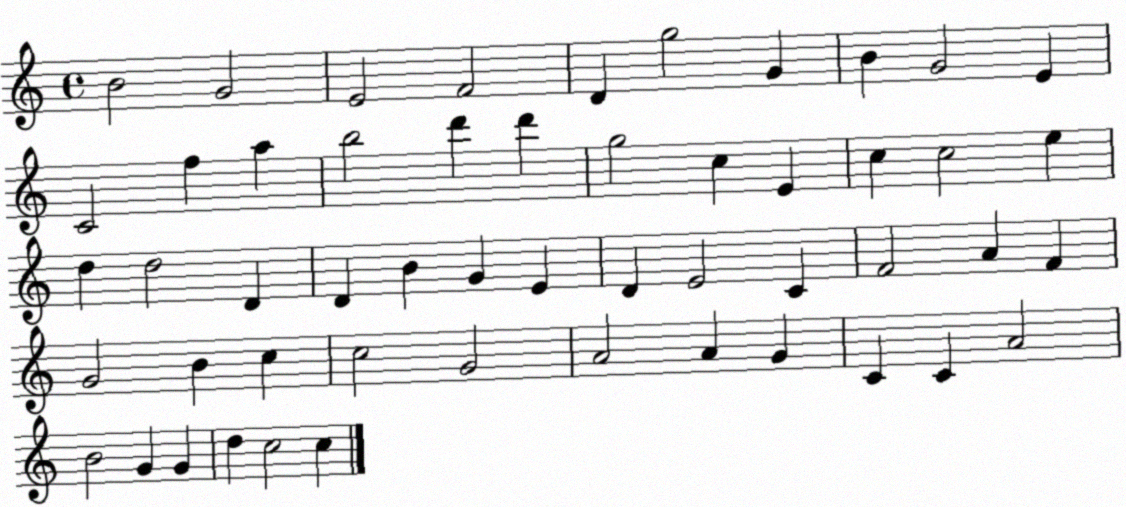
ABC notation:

X:1
T:
M:C
L:1/8
K:C
B4 G4 | E4 F4 | D2 g4 G2 | B2 G4 E2 |
C4 f2 a2 | b4 d'2 d'2 | g4 c2 E2 | c2 c4 e2 |
d2 d4 D2 | D2 B2 G2 E2 | D2 E4 C2 | F4 A2 F2 |
G4 B2 c2 | c4 G4 | A4 A2 G2 | C2 C2 A4 |
B4 G2 G2 | d2 c4 c2 |]